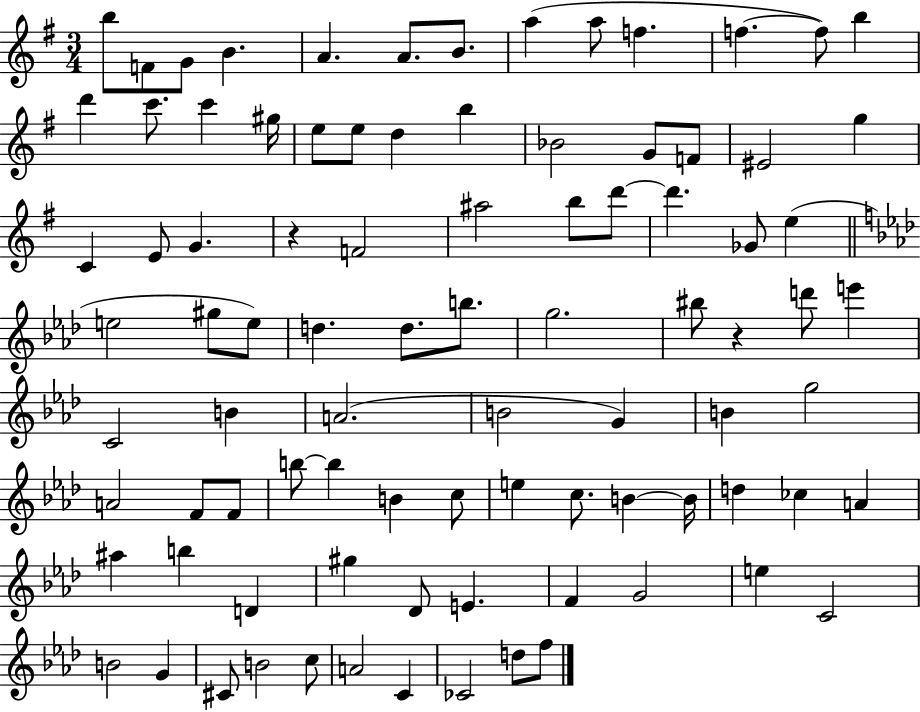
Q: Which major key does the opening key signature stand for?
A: G major